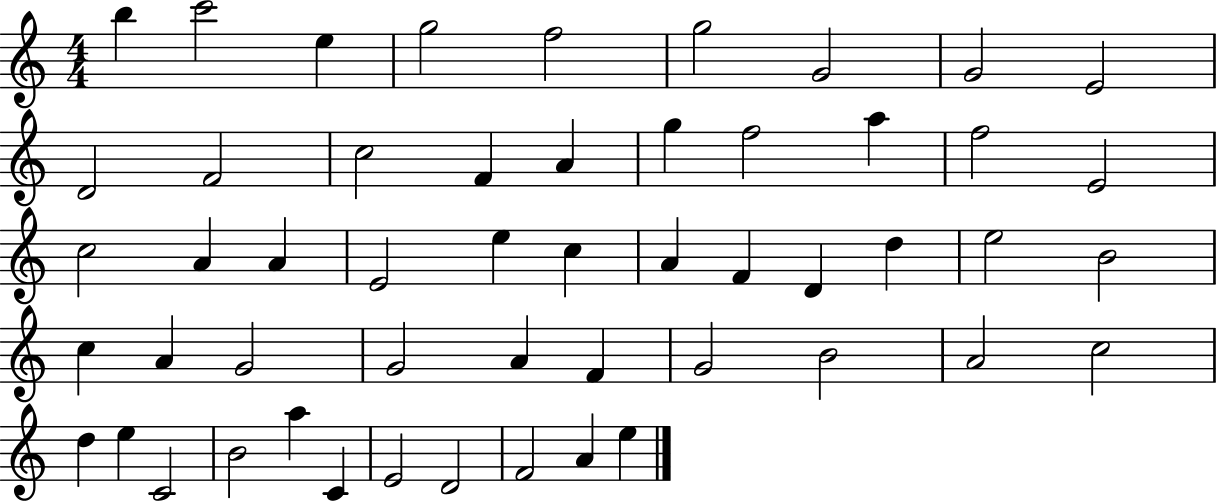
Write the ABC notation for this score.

X:1
T:
M:4/4
L:1/8
K:C
b2 c'4 e2 | g4 f4 | g4 G4 | G4 E4 |
D4 F4 | c4 F2 A2 | g2 f4 a2 | f4 E4 |
c4 A2 A2 | E4 e2 c2 | A2 F2 D2 d2 | e4 B4 |
c2 A2 G4 | G4 A2 F2 | G4 B4 | A4 c4 |
d2 e2 C4 | B4 a2 C2 | E4 D4 | F4 A2 e2 |]